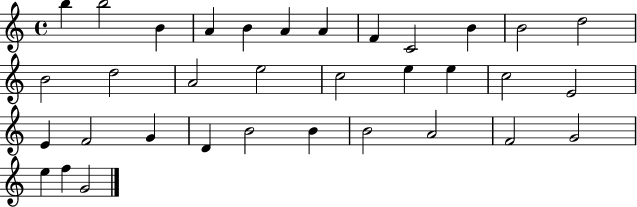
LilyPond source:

{
  \clef treble
  \time 4/4
  \defaultTimeSignature
  \key c \major
  b''4 b''2 b'4 | a'4 b'4 a'4 a'4 | f'4 c'2 b'4 | b'2 d''2 | \break b'2 d''2 | a'2 e''2 | c''2 e''4 e''4 | c''2 e'2 | \break e'4 f'2 g'4 | d'4 b'2 b'4 | b'2 a'2 | f'2 g'2 | \break e''4 f''4 g'2 | \bar "|."
}